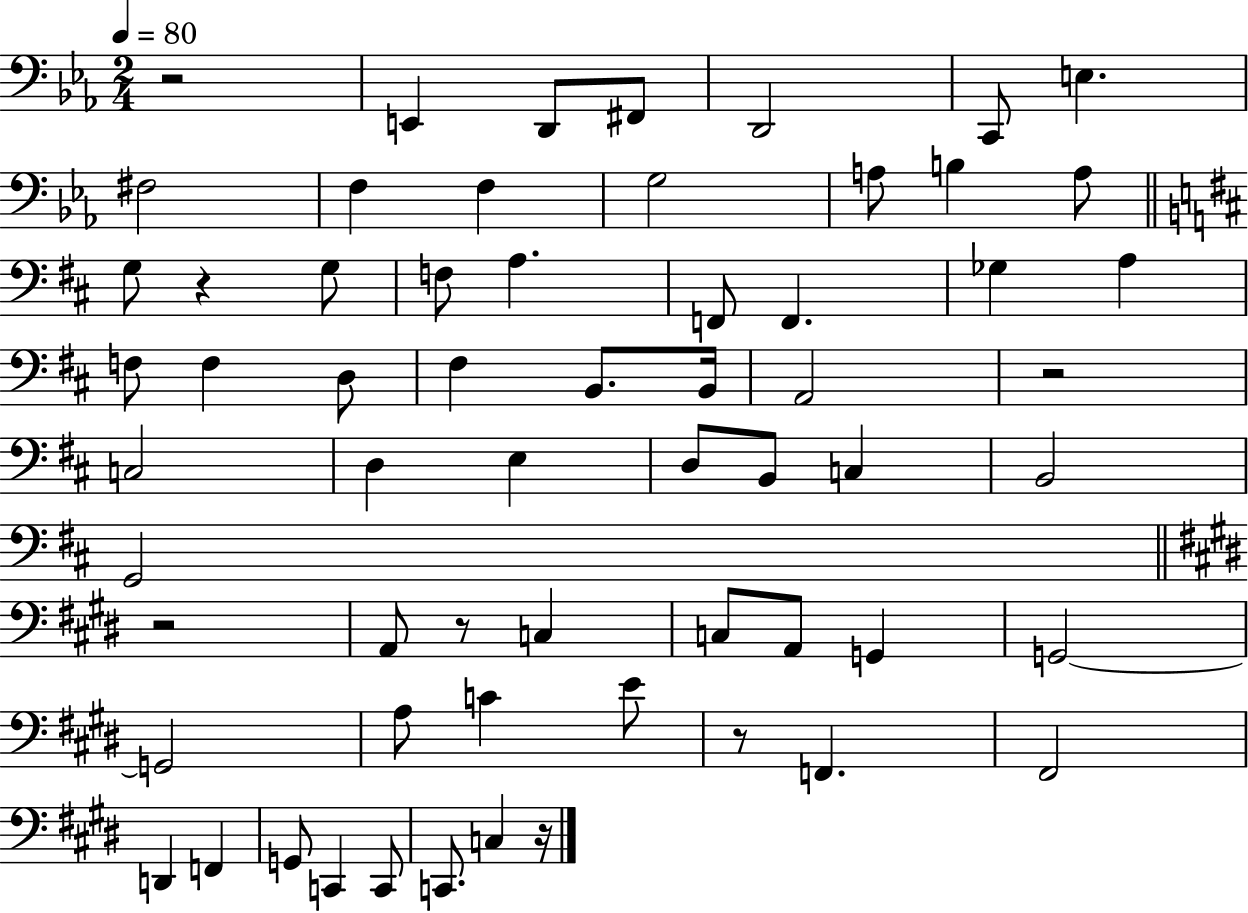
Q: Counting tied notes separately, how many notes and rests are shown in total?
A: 62